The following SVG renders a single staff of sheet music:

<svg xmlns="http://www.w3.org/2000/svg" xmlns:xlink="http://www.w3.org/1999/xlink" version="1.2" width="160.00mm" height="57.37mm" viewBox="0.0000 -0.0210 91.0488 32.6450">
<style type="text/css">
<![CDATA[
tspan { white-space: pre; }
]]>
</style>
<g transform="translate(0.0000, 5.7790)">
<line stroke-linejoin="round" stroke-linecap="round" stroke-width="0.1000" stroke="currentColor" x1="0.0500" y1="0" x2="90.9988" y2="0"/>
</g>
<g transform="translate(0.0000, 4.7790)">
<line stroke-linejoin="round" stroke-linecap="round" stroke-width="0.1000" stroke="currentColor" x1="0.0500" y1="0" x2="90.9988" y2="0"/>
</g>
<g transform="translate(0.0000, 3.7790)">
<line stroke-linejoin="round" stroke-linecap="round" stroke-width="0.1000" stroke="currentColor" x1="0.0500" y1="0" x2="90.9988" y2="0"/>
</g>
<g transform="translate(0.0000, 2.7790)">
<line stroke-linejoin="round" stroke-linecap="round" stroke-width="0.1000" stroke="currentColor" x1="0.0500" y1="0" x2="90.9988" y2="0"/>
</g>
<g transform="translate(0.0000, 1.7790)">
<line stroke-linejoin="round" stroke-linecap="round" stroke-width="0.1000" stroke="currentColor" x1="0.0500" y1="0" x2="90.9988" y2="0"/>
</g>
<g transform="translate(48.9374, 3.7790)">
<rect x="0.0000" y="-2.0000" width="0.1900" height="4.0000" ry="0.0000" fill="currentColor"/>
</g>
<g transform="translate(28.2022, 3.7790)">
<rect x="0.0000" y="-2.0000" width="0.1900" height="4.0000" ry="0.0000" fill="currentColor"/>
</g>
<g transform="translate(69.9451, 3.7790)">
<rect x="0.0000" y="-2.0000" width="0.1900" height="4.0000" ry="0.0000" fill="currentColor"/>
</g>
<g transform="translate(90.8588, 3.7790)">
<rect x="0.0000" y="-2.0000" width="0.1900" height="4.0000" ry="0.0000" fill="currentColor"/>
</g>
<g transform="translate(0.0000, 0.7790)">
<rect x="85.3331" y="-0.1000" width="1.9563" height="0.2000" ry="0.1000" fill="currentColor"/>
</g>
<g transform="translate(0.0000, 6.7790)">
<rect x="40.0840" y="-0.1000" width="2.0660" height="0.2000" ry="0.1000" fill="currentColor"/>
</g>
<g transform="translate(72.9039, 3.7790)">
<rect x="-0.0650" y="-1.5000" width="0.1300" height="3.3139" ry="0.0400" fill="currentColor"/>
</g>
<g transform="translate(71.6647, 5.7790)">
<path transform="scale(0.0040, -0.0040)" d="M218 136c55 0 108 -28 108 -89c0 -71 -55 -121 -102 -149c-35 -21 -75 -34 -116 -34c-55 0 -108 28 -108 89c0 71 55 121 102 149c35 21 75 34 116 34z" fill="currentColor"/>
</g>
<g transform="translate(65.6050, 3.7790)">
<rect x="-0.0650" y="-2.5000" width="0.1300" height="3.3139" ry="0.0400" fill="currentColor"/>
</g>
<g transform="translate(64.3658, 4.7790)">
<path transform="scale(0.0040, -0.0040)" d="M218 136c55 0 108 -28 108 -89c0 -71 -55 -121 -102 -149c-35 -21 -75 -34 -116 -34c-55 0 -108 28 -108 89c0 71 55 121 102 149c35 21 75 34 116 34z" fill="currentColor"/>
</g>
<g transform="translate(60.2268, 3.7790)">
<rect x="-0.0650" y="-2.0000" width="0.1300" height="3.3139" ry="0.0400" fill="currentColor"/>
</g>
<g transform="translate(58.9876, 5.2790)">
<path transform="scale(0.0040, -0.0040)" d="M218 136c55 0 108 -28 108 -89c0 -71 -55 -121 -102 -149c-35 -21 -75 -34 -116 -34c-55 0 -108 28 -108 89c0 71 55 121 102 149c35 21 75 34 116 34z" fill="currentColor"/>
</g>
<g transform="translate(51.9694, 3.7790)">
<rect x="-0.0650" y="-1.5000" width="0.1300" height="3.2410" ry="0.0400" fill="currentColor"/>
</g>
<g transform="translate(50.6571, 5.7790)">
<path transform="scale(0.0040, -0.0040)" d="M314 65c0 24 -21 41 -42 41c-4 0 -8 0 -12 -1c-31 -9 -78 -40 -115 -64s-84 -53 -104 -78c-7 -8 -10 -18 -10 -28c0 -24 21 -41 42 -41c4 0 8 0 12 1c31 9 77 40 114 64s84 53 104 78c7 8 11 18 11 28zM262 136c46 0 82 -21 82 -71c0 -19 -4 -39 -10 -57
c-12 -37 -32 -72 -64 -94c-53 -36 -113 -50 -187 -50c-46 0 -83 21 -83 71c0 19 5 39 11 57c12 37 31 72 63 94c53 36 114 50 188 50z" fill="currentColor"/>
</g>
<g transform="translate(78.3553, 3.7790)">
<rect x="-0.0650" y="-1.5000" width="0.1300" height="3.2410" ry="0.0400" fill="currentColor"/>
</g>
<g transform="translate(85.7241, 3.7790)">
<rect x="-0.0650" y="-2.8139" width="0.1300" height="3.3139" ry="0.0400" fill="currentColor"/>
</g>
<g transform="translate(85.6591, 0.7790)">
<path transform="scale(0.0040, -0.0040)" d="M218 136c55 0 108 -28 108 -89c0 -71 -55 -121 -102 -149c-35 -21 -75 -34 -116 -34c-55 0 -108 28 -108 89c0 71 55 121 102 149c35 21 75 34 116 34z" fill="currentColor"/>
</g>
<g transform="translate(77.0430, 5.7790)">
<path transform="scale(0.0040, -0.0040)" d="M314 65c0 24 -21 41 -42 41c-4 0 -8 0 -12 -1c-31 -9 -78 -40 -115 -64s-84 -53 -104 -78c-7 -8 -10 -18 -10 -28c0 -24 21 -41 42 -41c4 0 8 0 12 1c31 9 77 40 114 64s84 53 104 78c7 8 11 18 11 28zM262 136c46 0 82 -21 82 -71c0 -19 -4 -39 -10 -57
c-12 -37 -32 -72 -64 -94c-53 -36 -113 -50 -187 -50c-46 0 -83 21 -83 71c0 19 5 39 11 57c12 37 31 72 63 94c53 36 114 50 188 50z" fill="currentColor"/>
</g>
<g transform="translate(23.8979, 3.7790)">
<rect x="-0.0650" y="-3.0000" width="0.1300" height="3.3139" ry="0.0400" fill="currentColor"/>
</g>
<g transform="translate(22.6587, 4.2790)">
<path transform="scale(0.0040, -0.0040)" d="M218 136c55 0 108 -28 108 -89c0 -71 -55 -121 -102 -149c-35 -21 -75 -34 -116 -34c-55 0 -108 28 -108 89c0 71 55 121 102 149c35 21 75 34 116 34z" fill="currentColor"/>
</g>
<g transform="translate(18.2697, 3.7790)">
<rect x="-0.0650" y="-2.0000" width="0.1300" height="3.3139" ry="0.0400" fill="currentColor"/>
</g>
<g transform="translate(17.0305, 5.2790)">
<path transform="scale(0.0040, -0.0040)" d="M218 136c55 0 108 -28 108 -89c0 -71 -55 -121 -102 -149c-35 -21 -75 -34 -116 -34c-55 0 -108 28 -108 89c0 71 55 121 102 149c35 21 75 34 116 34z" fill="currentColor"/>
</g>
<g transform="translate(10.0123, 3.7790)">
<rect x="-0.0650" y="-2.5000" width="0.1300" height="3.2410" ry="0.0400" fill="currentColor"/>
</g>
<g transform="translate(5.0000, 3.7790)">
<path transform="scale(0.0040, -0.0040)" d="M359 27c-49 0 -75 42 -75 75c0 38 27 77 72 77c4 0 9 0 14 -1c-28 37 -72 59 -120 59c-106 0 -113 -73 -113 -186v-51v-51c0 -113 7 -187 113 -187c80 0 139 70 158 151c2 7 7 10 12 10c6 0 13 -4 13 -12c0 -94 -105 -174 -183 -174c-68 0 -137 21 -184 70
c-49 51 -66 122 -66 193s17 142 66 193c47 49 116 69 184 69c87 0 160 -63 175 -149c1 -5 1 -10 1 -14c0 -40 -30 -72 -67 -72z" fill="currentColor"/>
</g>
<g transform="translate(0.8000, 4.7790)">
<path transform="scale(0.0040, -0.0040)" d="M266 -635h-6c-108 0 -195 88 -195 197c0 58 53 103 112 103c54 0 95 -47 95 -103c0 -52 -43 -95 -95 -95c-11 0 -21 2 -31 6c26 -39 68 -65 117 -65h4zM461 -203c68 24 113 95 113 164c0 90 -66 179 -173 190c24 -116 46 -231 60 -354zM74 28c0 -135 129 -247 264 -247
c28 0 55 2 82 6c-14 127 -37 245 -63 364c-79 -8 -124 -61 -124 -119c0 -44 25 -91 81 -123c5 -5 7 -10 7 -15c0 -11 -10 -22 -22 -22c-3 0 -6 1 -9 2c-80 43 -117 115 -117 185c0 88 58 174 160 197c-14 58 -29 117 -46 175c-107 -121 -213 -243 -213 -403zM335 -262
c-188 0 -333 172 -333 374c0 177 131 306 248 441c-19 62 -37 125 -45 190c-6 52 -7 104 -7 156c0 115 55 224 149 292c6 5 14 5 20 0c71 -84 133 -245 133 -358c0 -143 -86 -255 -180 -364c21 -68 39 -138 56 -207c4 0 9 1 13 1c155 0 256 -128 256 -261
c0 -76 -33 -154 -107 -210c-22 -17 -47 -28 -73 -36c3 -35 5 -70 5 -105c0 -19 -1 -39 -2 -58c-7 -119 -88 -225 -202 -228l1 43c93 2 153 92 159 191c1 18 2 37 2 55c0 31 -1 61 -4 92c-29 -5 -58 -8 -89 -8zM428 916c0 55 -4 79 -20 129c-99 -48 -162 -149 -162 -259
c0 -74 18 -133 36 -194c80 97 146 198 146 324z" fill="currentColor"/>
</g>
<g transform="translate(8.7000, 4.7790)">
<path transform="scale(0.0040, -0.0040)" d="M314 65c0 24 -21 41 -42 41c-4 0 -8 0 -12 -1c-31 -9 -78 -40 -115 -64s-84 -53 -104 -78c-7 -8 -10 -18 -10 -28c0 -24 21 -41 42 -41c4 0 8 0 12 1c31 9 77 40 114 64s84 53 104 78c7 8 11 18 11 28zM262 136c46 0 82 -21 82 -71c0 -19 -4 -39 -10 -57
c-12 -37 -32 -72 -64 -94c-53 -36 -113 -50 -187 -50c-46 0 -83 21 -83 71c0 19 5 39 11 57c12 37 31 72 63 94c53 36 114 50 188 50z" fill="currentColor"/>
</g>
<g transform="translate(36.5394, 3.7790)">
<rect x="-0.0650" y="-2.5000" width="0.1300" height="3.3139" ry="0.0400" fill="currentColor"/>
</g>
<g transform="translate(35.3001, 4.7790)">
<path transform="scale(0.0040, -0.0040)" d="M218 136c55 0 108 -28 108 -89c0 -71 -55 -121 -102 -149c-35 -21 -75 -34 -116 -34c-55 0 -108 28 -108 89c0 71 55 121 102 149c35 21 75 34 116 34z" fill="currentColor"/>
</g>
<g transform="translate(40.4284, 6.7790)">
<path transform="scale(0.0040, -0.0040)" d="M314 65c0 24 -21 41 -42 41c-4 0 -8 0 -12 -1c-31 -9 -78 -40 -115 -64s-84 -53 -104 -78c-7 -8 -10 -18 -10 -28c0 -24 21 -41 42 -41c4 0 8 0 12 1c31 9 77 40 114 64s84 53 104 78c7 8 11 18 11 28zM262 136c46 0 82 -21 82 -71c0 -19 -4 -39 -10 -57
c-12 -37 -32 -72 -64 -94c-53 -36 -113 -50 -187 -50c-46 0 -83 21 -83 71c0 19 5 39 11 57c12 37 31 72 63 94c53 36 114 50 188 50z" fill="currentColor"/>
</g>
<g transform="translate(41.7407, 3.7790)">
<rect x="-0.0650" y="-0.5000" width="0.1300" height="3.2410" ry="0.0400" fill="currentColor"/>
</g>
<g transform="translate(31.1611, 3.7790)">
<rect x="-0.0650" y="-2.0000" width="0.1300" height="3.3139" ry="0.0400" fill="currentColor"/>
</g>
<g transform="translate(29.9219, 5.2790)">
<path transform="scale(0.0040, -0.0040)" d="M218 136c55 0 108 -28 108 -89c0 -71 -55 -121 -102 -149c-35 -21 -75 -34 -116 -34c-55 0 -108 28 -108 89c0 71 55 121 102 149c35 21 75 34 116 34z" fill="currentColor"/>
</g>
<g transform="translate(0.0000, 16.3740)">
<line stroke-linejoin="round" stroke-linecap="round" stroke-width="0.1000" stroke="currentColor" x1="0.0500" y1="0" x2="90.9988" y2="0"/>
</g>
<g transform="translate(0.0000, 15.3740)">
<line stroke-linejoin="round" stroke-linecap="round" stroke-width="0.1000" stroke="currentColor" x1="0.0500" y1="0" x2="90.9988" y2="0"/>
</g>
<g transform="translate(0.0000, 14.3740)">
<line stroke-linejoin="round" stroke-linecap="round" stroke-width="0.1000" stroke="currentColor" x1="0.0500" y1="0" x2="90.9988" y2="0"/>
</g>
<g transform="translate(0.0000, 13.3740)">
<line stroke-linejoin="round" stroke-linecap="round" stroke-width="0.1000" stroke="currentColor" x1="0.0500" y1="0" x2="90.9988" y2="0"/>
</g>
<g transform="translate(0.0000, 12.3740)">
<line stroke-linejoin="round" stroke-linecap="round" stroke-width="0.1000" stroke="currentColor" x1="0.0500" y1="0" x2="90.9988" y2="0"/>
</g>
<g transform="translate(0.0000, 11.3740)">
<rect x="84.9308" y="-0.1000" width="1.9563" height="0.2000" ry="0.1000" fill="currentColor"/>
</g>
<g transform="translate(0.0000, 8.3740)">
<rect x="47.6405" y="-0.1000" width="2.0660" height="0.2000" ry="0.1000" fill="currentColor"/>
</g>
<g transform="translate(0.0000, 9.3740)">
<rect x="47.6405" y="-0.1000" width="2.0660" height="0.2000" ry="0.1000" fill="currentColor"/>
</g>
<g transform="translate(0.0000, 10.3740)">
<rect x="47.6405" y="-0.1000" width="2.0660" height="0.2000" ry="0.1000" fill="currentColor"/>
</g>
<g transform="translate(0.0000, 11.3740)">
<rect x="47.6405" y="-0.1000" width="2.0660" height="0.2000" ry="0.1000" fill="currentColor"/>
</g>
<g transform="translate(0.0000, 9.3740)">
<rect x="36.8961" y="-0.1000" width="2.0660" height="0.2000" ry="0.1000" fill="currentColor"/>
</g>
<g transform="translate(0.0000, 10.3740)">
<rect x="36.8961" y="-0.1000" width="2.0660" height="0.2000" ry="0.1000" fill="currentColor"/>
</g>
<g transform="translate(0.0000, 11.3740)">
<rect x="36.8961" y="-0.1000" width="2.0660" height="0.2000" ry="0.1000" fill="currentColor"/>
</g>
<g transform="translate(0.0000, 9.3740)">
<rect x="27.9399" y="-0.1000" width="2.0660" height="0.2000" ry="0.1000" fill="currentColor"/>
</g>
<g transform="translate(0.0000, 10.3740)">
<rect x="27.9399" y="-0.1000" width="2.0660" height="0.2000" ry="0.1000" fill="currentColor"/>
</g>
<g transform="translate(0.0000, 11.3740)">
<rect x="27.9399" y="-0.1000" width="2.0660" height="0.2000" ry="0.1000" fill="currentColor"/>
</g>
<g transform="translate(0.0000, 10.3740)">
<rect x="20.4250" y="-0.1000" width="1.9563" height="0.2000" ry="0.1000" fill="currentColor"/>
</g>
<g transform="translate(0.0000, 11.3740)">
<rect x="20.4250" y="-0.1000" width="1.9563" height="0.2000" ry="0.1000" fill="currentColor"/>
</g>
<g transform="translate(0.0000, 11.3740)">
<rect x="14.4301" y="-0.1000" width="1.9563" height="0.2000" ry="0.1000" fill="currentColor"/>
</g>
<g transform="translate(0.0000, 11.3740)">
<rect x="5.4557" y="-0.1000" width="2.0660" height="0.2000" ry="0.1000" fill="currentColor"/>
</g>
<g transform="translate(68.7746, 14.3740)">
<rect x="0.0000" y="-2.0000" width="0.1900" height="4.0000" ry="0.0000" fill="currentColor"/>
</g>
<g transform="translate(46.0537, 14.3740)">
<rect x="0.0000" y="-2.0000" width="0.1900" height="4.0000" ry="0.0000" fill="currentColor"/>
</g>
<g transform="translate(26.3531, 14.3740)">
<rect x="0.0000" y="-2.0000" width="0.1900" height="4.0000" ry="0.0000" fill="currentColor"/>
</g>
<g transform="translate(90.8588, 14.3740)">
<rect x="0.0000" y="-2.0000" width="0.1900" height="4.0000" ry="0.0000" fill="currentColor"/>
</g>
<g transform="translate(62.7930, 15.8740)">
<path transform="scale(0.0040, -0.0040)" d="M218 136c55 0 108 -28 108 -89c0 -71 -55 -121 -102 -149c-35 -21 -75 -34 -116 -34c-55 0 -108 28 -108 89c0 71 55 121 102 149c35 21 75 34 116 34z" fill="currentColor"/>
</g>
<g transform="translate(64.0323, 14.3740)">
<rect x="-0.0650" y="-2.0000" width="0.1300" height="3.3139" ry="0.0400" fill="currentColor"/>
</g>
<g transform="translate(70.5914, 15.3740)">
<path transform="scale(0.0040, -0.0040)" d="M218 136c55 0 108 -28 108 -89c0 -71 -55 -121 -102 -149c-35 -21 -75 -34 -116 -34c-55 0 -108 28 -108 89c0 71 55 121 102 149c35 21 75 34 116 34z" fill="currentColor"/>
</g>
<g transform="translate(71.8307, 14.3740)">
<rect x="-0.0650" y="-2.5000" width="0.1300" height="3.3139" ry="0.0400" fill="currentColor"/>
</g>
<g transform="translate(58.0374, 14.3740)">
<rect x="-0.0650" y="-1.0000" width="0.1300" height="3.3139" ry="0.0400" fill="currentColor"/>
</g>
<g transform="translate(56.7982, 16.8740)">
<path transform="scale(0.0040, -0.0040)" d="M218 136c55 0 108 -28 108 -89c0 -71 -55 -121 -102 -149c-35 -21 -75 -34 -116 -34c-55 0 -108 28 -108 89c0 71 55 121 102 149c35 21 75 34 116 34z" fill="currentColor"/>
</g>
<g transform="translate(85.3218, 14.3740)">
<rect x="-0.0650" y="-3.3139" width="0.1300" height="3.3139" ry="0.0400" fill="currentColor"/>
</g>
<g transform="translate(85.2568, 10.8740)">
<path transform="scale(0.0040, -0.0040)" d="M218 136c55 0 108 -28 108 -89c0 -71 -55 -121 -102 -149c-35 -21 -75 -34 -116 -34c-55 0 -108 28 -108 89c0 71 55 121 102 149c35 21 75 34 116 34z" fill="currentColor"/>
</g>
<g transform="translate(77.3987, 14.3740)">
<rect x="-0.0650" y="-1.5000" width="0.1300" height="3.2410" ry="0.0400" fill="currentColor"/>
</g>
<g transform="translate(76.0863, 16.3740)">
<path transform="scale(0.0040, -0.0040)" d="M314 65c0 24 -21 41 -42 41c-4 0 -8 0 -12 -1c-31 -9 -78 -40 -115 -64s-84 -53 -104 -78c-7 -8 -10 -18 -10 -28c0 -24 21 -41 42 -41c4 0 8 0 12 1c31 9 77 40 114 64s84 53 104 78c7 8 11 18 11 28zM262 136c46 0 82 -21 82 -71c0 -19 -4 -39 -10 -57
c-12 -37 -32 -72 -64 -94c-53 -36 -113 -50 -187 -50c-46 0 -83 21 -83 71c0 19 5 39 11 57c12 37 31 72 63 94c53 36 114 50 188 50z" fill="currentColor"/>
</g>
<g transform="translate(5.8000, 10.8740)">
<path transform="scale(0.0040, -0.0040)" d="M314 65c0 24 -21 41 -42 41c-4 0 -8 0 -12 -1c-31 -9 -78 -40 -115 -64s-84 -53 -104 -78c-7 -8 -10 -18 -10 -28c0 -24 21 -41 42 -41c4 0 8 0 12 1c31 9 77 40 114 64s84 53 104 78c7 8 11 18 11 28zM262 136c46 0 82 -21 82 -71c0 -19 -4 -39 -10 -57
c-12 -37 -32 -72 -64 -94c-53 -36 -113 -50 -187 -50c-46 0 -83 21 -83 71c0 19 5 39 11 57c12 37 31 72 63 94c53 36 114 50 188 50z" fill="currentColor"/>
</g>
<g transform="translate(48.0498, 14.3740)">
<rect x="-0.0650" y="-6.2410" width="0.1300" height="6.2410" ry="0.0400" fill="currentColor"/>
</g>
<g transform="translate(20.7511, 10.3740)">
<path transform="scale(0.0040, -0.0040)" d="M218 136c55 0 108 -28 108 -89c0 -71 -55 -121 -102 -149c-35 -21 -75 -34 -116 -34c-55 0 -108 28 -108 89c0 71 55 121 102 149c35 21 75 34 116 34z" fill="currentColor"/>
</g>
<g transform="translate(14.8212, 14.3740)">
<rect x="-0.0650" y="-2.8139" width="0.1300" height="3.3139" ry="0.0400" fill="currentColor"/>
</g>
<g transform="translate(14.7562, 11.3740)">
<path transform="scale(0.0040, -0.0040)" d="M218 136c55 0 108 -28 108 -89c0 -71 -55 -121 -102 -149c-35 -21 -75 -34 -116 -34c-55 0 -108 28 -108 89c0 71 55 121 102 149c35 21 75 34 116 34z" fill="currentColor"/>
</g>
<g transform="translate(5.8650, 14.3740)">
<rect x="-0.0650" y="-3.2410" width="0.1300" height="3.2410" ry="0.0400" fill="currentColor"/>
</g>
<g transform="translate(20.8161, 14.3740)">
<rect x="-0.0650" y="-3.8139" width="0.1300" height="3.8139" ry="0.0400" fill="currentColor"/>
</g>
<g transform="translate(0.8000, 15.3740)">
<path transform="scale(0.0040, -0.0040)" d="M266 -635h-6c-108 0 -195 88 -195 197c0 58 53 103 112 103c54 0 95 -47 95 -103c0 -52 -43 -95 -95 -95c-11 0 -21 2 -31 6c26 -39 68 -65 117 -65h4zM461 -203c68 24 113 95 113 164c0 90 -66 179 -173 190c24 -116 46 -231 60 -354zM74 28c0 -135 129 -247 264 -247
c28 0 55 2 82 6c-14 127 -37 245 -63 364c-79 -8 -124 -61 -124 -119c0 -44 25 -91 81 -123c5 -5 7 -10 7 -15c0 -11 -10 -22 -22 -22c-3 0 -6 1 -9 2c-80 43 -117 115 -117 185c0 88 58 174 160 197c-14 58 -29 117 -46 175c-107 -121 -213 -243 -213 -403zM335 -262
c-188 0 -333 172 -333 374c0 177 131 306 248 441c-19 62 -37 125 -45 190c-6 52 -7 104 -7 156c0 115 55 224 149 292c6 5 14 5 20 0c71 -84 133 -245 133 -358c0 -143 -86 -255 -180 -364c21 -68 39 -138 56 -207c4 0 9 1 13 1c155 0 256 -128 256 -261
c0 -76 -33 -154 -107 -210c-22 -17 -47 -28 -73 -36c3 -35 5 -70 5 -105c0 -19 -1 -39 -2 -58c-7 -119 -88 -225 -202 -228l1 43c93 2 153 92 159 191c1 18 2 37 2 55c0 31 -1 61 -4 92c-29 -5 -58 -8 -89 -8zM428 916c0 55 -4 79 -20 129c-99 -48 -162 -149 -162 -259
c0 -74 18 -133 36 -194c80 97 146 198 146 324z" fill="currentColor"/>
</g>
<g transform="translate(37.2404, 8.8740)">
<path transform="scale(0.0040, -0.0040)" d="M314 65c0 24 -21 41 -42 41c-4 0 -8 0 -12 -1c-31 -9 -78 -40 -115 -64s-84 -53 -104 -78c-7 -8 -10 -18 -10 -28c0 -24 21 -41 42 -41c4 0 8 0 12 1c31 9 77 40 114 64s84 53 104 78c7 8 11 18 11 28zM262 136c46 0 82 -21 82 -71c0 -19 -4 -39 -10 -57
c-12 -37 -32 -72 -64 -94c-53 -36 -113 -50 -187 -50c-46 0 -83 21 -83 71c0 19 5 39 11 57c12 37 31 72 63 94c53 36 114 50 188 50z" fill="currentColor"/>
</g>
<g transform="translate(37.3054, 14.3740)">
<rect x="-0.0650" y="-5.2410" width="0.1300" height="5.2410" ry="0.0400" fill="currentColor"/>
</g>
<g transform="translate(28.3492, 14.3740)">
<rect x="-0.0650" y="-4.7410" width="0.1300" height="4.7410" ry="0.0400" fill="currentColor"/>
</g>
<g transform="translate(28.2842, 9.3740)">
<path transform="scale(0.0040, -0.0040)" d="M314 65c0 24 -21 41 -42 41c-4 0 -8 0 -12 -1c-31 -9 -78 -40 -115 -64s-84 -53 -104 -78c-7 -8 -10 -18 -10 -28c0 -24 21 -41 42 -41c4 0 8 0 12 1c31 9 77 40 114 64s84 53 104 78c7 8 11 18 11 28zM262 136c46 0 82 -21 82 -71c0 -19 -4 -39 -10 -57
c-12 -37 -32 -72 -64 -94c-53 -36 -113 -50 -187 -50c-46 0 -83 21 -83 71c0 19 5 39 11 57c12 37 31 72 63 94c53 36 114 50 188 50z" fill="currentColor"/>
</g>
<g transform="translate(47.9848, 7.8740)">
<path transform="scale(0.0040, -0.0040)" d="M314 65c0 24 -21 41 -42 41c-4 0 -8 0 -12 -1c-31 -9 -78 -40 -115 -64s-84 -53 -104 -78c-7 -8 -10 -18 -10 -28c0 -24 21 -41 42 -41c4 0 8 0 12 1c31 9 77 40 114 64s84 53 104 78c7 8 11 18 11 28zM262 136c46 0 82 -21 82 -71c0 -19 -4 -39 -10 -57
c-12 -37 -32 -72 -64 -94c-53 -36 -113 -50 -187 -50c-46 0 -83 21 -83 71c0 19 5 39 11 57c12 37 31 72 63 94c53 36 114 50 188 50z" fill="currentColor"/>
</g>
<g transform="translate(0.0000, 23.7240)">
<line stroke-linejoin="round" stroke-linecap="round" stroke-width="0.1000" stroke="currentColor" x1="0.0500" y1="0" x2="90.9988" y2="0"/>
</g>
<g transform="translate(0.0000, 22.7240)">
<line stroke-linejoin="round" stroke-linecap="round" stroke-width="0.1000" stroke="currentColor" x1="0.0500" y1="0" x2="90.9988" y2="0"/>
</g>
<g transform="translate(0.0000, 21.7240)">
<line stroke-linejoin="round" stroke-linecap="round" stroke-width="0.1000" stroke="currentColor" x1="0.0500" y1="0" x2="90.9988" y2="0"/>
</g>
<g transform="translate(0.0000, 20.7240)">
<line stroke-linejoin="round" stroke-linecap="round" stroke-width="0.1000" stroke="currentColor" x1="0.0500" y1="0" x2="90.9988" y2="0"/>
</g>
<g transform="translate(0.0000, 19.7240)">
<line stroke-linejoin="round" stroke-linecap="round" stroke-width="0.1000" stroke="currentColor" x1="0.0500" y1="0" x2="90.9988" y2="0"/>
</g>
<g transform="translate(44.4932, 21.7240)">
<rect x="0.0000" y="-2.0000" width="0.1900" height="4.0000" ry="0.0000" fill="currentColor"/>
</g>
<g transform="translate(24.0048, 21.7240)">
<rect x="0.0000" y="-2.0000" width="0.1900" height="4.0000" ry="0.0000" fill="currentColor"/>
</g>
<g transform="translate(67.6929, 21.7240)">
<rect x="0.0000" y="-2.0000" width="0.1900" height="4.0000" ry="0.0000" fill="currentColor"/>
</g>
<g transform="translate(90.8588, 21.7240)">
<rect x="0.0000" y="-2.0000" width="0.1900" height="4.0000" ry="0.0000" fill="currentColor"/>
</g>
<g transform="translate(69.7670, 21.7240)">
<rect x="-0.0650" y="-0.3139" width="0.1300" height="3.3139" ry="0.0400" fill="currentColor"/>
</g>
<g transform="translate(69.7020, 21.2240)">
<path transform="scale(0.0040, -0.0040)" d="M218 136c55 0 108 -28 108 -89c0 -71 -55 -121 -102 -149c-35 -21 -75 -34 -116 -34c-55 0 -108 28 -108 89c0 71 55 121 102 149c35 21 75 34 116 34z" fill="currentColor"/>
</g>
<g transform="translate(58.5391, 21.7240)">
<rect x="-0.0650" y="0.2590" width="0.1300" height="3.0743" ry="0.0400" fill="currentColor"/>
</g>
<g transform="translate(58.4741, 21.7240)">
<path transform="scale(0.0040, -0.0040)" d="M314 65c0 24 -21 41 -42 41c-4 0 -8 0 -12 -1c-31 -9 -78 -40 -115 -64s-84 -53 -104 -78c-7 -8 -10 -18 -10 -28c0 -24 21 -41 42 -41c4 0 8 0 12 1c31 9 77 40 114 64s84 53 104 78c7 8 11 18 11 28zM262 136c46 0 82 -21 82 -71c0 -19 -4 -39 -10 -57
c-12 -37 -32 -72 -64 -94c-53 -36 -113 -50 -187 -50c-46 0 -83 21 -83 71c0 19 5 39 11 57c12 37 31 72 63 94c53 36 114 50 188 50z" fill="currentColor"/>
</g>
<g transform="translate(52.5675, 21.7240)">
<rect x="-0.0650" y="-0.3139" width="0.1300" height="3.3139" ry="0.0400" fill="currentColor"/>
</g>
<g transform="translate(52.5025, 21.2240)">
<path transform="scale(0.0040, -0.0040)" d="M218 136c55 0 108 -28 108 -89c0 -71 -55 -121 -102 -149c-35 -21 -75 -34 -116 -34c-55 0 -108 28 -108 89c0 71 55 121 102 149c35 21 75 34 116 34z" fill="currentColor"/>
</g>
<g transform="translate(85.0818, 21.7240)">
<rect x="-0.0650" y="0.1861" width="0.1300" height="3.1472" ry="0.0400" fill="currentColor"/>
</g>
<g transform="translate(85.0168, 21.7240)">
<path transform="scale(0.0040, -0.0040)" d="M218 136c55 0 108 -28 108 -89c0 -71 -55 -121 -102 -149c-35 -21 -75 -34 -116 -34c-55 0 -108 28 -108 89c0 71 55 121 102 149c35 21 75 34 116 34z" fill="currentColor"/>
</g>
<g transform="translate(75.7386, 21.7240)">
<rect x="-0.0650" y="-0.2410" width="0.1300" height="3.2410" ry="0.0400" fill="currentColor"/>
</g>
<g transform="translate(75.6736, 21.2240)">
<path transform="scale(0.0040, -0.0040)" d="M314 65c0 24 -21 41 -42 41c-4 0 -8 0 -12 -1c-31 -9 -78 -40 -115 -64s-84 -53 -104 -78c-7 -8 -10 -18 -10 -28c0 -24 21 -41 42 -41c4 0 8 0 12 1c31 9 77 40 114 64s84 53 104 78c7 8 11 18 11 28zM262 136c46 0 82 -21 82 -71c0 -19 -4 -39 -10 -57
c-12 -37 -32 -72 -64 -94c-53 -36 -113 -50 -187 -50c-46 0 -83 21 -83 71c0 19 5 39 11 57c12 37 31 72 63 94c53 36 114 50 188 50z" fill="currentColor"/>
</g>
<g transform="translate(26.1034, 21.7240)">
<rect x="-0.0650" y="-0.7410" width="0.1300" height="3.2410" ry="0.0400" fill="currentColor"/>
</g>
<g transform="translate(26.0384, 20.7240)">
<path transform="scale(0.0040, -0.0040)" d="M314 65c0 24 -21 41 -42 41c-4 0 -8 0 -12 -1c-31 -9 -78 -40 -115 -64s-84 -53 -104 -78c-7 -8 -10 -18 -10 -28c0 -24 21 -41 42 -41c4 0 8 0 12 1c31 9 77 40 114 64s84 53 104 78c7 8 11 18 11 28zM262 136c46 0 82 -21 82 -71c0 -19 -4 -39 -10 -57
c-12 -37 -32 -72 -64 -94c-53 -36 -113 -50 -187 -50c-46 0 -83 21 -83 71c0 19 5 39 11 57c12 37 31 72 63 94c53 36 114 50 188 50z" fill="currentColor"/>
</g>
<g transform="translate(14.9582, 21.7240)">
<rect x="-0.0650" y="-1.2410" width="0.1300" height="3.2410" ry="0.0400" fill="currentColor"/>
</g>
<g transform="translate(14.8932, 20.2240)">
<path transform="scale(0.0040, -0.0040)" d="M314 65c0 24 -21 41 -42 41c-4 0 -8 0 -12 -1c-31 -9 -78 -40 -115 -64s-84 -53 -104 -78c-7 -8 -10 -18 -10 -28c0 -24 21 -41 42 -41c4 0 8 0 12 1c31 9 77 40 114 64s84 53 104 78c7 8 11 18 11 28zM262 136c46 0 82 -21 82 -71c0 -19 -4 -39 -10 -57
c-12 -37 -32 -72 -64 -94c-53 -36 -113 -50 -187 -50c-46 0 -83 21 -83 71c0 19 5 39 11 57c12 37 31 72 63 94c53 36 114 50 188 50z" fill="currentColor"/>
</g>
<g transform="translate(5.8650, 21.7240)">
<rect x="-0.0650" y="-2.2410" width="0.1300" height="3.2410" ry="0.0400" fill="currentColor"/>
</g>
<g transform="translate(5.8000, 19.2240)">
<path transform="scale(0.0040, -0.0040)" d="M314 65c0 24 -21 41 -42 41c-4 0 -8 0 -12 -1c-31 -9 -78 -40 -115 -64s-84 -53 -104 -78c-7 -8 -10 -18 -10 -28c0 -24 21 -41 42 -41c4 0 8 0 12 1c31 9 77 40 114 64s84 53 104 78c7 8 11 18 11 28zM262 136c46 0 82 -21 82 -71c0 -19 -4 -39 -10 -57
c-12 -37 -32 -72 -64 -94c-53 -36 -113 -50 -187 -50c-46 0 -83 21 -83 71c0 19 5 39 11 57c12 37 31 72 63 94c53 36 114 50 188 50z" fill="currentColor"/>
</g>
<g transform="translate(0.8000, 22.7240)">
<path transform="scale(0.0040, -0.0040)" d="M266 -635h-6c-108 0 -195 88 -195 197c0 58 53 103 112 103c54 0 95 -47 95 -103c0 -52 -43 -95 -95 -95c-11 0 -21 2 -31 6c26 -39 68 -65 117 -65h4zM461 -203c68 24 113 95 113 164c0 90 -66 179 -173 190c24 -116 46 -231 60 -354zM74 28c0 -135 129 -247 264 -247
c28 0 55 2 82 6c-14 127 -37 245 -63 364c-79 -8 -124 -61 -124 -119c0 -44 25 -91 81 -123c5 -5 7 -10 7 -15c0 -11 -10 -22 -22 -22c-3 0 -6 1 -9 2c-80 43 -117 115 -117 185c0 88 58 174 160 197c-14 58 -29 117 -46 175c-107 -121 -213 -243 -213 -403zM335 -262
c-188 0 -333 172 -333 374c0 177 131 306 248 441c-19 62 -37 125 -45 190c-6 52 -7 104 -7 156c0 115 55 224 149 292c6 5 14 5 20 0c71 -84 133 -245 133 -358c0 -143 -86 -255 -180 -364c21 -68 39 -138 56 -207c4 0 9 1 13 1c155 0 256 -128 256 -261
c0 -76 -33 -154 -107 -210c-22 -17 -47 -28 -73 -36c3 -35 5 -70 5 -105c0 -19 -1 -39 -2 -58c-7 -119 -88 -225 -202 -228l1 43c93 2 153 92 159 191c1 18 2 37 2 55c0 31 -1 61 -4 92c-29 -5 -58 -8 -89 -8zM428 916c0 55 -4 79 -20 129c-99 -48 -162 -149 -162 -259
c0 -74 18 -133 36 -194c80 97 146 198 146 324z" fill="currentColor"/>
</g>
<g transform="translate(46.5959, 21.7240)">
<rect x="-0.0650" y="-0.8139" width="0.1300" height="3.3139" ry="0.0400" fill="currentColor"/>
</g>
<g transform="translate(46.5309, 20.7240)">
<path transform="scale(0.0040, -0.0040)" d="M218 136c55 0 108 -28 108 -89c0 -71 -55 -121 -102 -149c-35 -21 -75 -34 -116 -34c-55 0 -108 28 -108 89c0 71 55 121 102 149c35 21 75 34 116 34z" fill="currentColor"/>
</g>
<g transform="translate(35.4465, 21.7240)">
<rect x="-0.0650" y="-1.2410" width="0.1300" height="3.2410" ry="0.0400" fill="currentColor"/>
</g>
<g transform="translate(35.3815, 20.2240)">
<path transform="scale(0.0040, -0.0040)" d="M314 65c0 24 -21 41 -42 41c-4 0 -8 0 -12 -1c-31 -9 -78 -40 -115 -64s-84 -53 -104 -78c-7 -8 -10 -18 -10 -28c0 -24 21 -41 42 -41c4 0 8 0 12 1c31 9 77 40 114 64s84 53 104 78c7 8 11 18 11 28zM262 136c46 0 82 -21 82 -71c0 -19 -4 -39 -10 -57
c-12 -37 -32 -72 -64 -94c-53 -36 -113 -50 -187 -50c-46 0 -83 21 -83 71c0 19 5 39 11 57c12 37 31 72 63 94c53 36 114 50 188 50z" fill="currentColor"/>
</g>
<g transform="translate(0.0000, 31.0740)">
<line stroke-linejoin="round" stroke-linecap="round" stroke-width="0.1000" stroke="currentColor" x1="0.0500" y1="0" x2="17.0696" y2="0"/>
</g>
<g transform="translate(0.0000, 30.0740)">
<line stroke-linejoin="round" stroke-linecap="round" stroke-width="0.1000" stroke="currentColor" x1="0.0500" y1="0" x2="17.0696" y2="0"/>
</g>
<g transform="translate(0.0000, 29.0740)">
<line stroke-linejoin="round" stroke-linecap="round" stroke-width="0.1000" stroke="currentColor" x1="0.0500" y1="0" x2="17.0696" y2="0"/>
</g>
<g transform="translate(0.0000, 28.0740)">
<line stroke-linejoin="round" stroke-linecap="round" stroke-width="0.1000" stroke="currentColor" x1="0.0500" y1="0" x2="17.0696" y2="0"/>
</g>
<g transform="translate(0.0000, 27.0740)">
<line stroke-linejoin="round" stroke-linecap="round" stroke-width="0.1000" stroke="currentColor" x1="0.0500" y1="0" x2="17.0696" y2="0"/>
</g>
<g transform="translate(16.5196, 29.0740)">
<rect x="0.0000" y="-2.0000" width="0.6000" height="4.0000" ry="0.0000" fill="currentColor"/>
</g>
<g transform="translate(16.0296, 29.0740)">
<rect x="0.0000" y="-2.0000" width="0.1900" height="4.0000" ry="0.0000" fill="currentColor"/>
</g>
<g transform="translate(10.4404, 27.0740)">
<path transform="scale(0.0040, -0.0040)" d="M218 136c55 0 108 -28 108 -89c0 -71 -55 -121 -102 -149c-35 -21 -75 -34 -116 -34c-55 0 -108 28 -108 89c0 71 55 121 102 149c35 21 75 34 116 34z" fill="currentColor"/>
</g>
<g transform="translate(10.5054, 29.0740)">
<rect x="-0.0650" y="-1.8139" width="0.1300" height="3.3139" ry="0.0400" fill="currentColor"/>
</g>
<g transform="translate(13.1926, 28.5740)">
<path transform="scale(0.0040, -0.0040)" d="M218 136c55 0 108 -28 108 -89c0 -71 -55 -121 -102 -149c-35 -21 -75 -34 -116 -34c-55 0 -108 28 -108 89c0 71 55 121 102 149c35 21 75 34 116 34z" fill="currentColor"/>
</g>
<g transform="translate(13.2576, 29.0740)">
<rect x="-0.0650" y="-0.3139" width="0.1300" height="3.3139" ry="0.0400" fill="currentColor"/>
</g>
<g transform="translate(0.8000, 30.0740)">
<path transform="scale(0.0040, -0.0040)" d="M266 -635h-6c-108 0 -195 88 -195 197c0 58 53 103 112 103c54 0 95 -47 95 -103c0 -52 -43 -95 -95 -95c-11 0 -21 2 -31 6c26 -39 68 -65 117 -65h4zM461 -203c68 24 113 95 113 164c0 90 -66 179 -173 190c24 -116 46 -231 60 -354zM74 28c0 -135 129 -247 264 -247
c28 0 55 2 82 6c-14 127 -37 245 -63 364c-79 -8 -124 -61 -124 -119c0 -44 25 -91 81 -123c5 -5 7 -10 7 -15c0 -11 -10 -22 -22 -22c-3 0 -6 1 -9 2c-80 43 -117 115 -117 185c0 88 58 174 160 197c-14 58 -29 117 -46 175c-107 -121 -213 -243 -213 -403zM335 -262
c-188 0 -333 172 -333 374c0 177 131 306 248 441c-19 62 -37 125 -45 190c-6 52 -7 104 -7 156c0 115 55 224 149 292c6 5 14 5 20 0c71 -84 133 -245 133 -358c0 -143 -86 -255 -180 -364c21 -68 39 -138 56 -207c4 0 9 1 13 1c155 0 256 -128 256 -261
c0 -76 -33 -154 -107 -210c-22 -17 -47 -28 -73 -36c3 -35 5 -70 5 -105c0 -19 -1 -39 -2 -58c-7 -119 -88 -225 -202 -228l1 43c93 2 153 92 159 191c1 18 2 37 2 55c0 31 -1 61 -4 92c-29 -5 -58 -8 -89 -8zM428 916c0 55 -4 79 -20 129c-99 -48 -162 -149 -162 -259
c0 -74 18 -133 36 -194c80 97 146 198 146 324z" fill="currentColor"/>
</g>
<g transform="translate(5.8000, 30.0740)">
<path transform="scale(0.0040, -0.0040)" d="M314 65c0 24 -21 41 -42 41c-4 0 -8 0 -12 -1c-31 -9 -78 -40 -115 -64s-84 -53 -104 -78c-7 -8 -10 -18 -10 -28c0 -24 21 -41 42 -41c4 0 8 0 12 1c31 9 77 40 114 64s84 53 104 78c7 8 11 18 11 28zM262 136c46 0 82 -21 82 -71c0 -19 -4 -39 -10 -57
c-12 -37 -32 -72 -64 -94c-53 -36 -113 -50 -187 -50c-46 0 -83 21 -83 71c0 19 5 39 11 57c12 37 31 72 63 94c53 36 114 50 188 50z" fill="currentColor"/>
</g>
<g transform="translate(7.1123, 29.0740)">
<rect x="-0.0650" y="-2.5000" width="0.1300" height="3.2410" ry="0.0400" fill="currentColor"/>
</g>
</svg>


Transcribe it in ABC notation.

X:1
T:
M:C
L:1/8
K:C
G4 F2 A2 | F2 G2 C4 | E4 F2 G2 | E2 E4 a2 |
b4 a2 c'2 | e'4 f'4 | a'4 D2 F2 | G2 E4 b2 |
g4 e4 | d4 e4 | d2 c2 B4 | c2 c4 B2 |
G4 f2 c2 |]